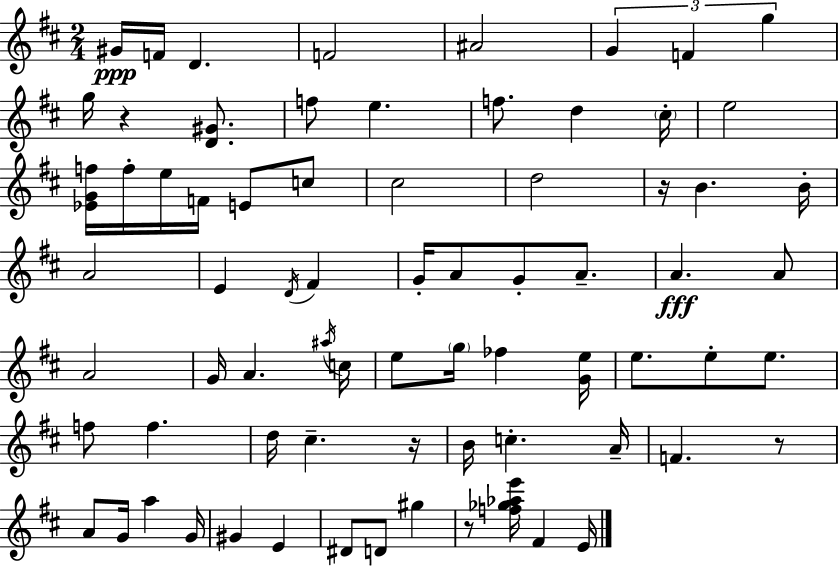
X:1
T:
M:2/4
L:1/8
K:D
!ppp!^G/2 =F/2 D3 | =F4 | ^A4 | (3G2 =F2 g2 |
g/2 z2 [D^G]3/2 | =f e3 | =f3/2 d2 .c/2 | e4 |
[_EG=f]/2 .=f/2 =e/2 =F/2 =E =c | c4 | d4 | z/2 B3 .B/2 |
A4 | E2 {/D/2} F2 | .G/2 A .G !tenuto!A3/2 | !fff!A3 A |
A4 | G/2 A3 {/^a/2} =c/2 | e g/2 _f2 [Ge]/2 | e3/2 .e e3/2 |
=f =f3 | d/2 !tenuto!c3 z/2 | B/2 .=c3 !tenuto!A/2 | =F3 z |
A G/2 a2 G/2 | ^G2 E2 | ^D =D ^g2 | z [=f_g_ae']/2 ^F2 E/2 |]